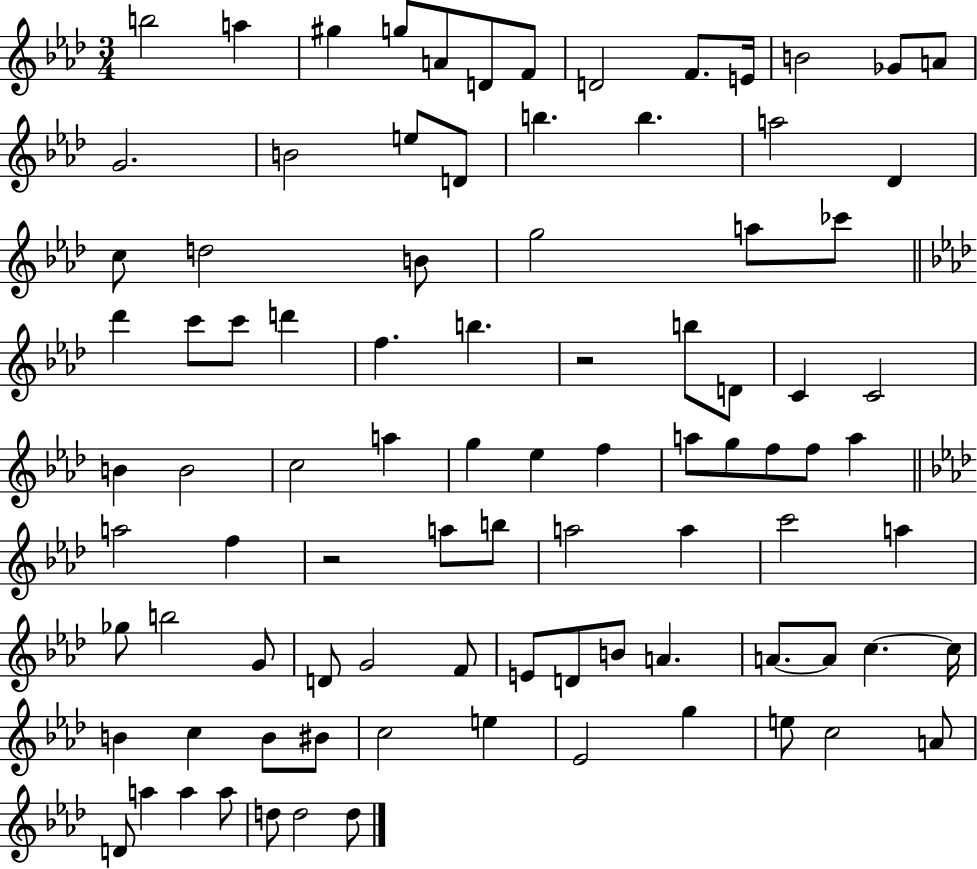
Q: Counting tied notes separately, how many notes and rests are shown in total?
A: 91